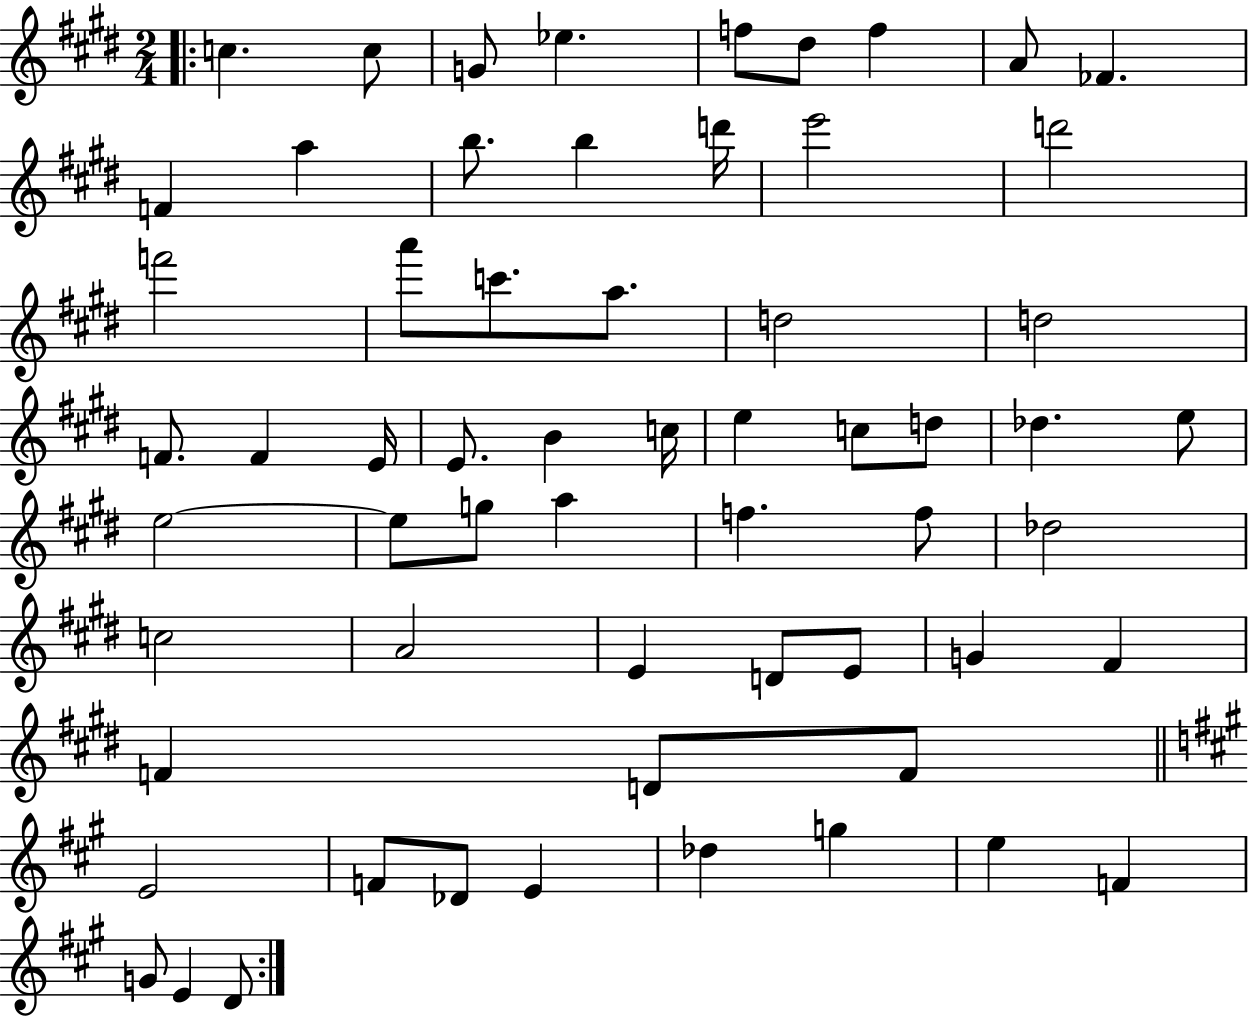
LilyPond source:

{
  \clef treble
  \numericTimeSignature
  \time 2/4
  \key e \major
  \repeat volta 2 { \bar ".|:" c''4. c''8 | g'8 ees''4. | f''8 dis''8 f''4 | a'8 fes'4. | \break f'4 a''4 | b''8. b''4 d'''16 | e'''2 | d'''2 | \break f'''2 | a'''8 c'''8. a''8. | d''2 | d''2 | \break f'8. f'4 e'16 | e'8. b'4 c''16 | e''4 c''8 d''8 | des''4. e''8 | \break e''2~ | e''8 g''8 a''4 | f''4. f''8 | des''2 | \break c''2 | a'2 | e'4 d'8 e'8 | g'4 fis'4 | \break f'4 d'8 f'8 | \bar "||" \break \key a \major e'2 | f'8 des'8 e'4 | des''4 g''4 | e''4 f'4 | \break g'8 e'4 d'8 | }
}